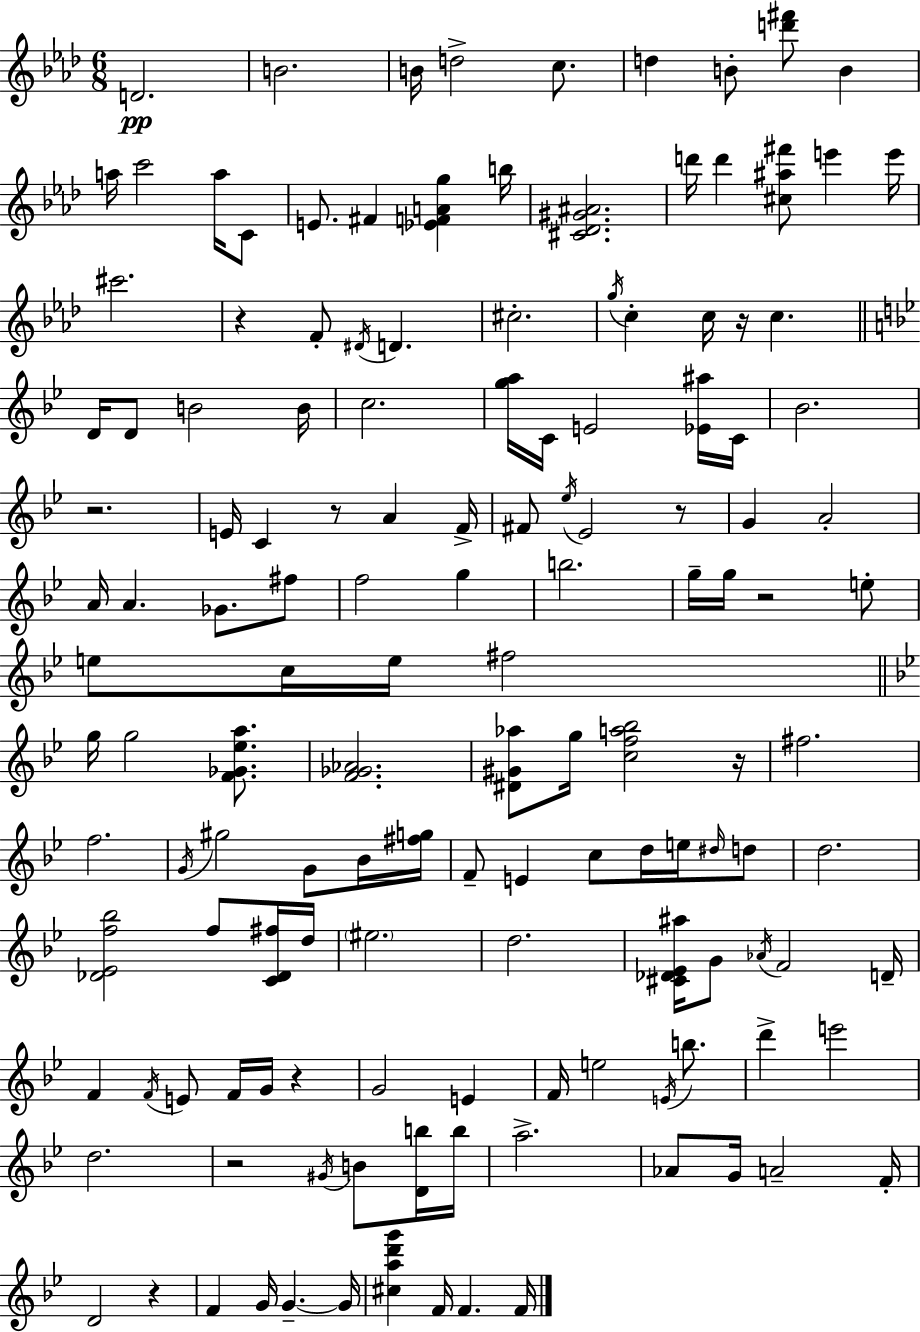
{
  \clef treble
  \numericTimeSignature
  \time 6/8
  \key aes \major
  d'2.\pp | b'2. | b'16 d''2-> c''8. | d''4 b'8-. <d''' fis'''>8 b'4 | \break a''16 c'''2 a''16 c'8 | e'8. fis'4 <ees' f' a' g''>4 b''16 | <cis' des' gis' ais'>2. | d'''16 d'''4 <cis'' ais'' fis'''>8 e'''4 e'''16 | \break cis'''2. | r4 f'8-. \acciaccatura { dis'16 } d'4. | cis''2.-. | \acciaccatura { g''16 } c''4-. c''16 r16 c''4. | \break \bar "||" \break \key bes \major d'16 d'8 b'2 b'16 | c''2. | <g'' a''>16 c'16 e'2 <ees' ais''>16 c'16 | bes'2. | \break r2. | e'16 c'4 r8 a'4 f'16-> | fis'8 \acciaccatura { ees''16 } ees'2 r8 | g'4 a'2-. | \break a'16 a'4. ges'8. fis''8 | f''2 g''4 | b''2. | g''16-- g''16 r2 e''8-. | \break e''8 c''16 e''16 fis''2 | \bar "||" \break \key bes \major g''16 g''2 <f' ges' ees'' a''>8. | <f' ges' aes'>2. | <dis' gis' aes''>8 g''16 <c'' f'' a'' bes''>2 r16 | fis''2. | \break f''2. | \acciaccatura { g'16 } gis''2 g'8 bes'16 <fis'' g''>16 | f'8-- e'4 c''8 d''16 e''16 \grace { dis''16 } d''8 | d''2. | \break <des' ees' f'' bes''>2 f''8 <c' des' fis''>16 d''16 | \parenthesize eis''2. | d''2. | <cis' des' ees' ais''>16 g'8 \acciaccatura { aes'16 } f'2 d'16-- | \break f'4 \acciaccatura { f'16 } e'8 f'16 g'16 r4 | g'2 e'4 | f'16 e''2 \acciaccatura { e'16 } b''8. | d'''4-> e'''2 | \break d''2. | r2 \acciaccatura { gis'16 } b'8 <d' b''>16 b''16 | a''2.-> | aes'8 g'16 a'2-- f'16-. | \break d'2 r4 | f'4 g'16 g'4.--~ g'16 | <cis'' a'' d''' g'''>4 f'16 f'4. f'16 | \bar "|."
}